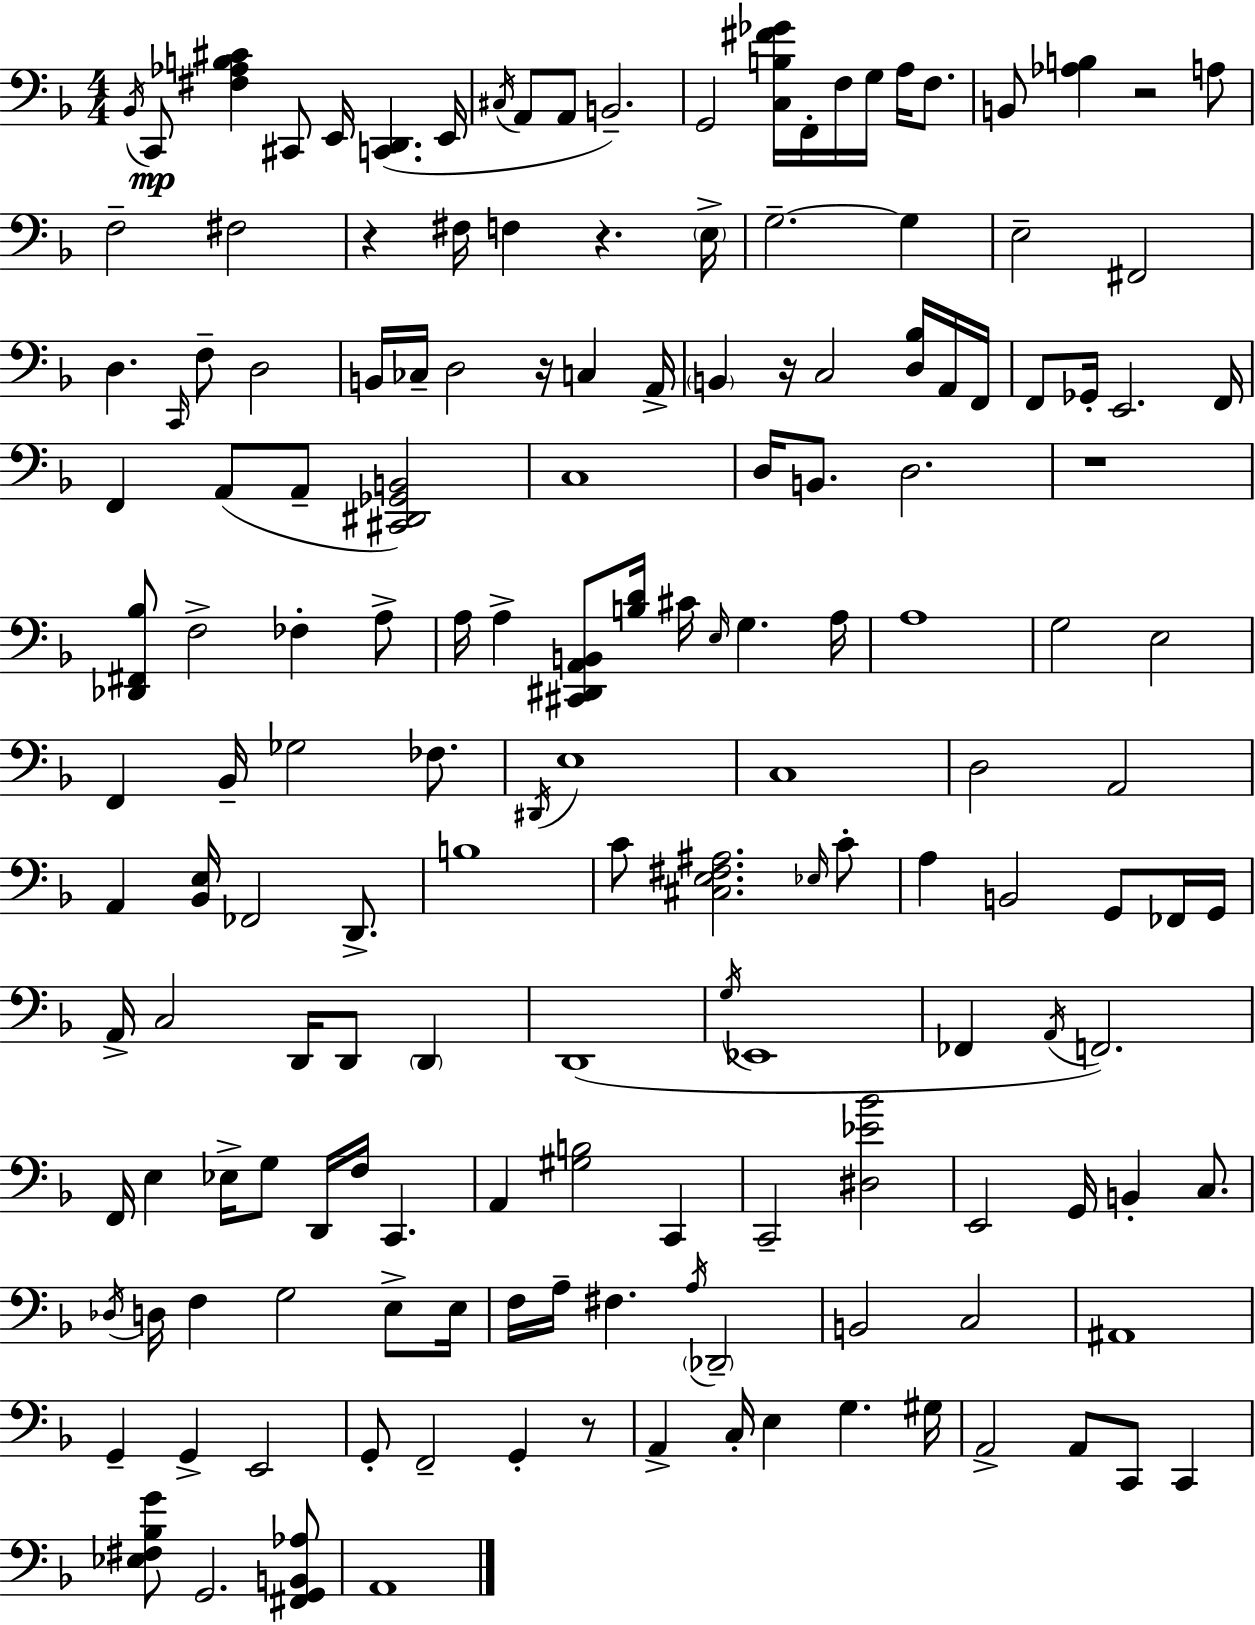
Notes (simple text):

{Bb2/s} C2/e [F#3,Ab3,B3,C#4]/q C#2/e E2/s [C2,D2]/q. E2/s {C#3/s} A2/e A2/e B2/h. G2/h [C3,B3,F#4,Gb4]/s F2/s F3/s G3/s A3/s F3/e. B2/e [Ab3,B3]/q R/h A3/e F3/h F#3/h R/q F#3/s F3/q R/q. E3/s G3/h. G3/q E3/h F#2/h D3/q. {C2/s} F3/e D3/h B2/s Cb3/s D3/h R/s C3/q A2/s B2/q R/s C3/h [D3,Bb3]/s A2/s F2/s F2/e Gb2/s E2/h. F2/s F2/q A2/e A2/e [C#2,D#2,Gb2,B2]/h C3/w D3/s B2/e. D3/h. R/w [Db2,F#2,Bb3]/e F3/h Fb3/q A3/e A3/s A3/q [C#2,D#2,A2,B2]/e [B3,D4]/s C#4/s {E3/s} G3/q. A3/s A3/w G3/h E3/h F2/q Bb2/s Gb3/h Fb3/e. {D#2/s} E3/w C3/w D3/h A2/h A2/q [Bb2,E3]/s Fb2/h D2/e. B3/w C4/e [C#3,E3,F#3,A#3]/h. {Eb3/s} C4/e A3/q B2/h G2/e Fb2/s G2/s A2/s C3/h D2/s D2/e D2/q D2/w {G3/s} Eb2/w Fb2/q {A2/s} F2/h. F2/s E3/q Eb3/s G3/e D2/s F3/s C2/q. A2/q [G#3,B3]/h C2/q C2/h [D#3,Eb4,Bb4]/h E2/h G2/s B2/q C3/e. {Db3/s} D3/s F3/q G3/h E3/e E3/s F3/s A3/s F#3/q. {A3/s} Db2/h B2/h C3/h A#2/w G2/q G2/q E2/h G2/e F2/h G2/q R/e A2/q C3/s E3/q G3/q. G#3/s A2/h A2/e C2/e C2/q [Eb3,F#3,Bb3,G4]/e G2/h. [F#2,G2,B2,Ab3]/e A2/w